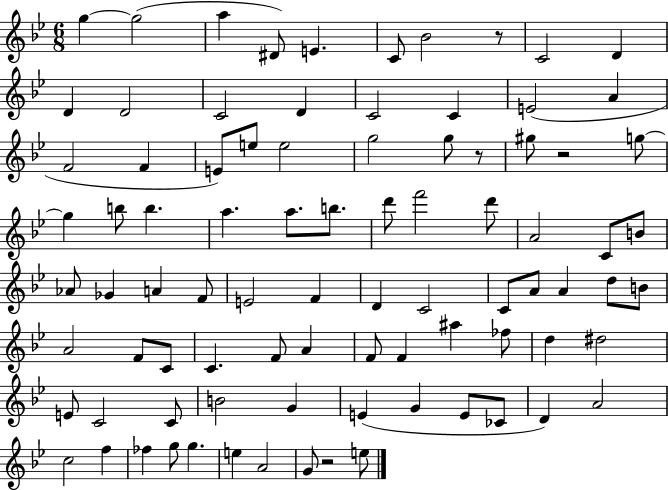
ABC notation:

X:1
T:
M:6/8
L:1/8
K:Bb
g2- (g4 | a2 ^D) =E3 | C B4 z | C4 D2 |
D2 D4 | C4 D2 | C4 C2 | (=E4 A2 |
F4 F2 | =E) =e =e4 | g4 g z | ^g z4 =g- |
g2 =b =b3 | a3 a3/2 =b3/2 | d' f'4 d' | A4 C =B |
_A _G2 =A2 F | =E4 F2 | D2 C4 | C A A2 d =B |
A4 F C | C3 F A2 | F F2 ^a2 _f | d2 ^d4 |
=E C4 C | =B4 G2 | (=E2 G2 =E _C | D2) A4 |
c4 f2 | _f2 g g3 | =e2 A4 | G z4 =e |]